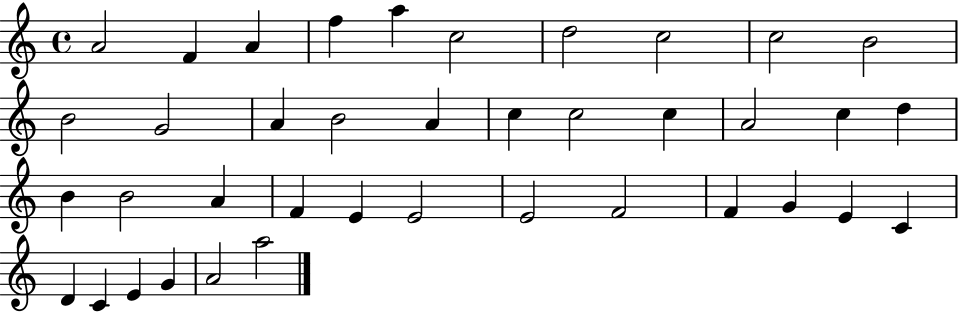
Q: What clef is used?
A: treble